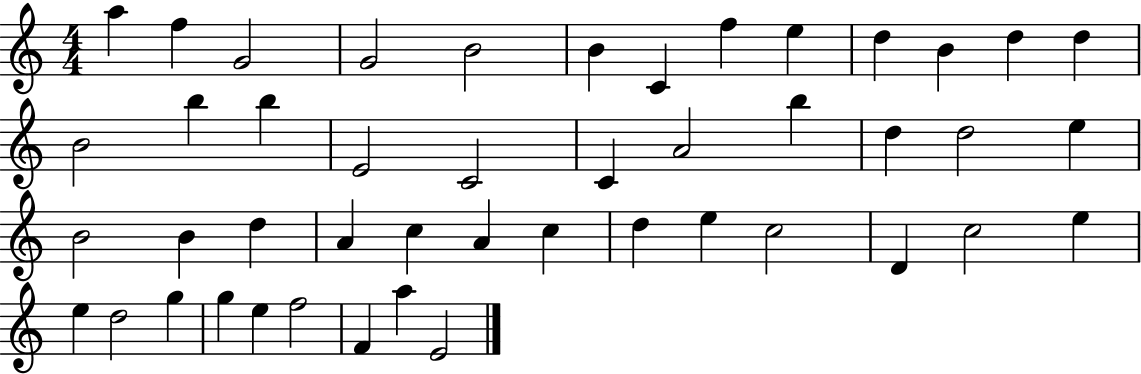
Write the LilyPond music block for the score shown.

{
  \clef treble
  \numericTimeSignature
  \time 4/4
  \key c \major
  a''4 f''4 g'2 | g'2 b'2 | b'4 c'4 f''4 e''4 | d''4 b'4 d''4 d''4 | \break b'2 b''4 b''4 | e'2 c'2 | c'4 a'2 b''4 | d''4 d''2 e''4 | \break b'2 b'4 d''4 | a'4 c''4 a'4 c''4 | d''4 e''4 c''2 | d'4 c''2 e''4 | \break e''4 d''2 g''4 | g''4 e''4 f''2 | f'4 a''4 e'2 | \bar "|."
}